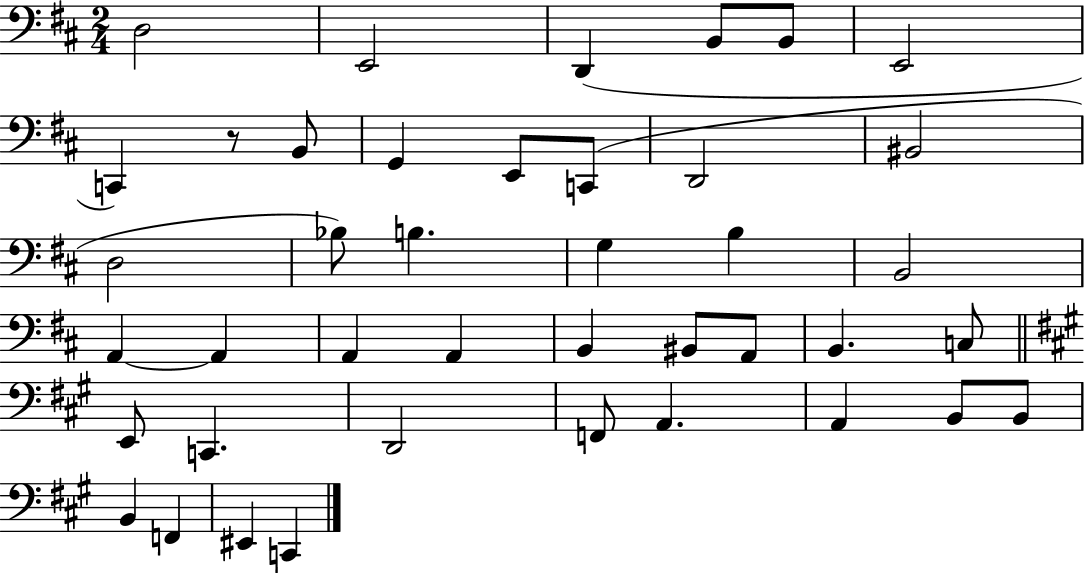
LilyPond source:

{
  \clef bass
  \numericTimeSignature
  \time 2/4
  \key d \major
  d2 | e,2 | d,4( b,8 b,8 | e,2 | \break c,4) r8 b,8 | g,4 e,8 c,8( | d,2 | bis,2 | \break d2 | bes8) b4. | g4 b4 | b,2 | \break a,4~ a,4 | a,4 a,4 | b,4 bis,8 a,8 | b,4. c8 | \break \bar "||" \break \key a \major e,8 c,4. | d,2 | f,8 a,4. | a,4 b,8 b,8 | \break b,4 f,4 | eis,4 c,4 | \bar "|."
}